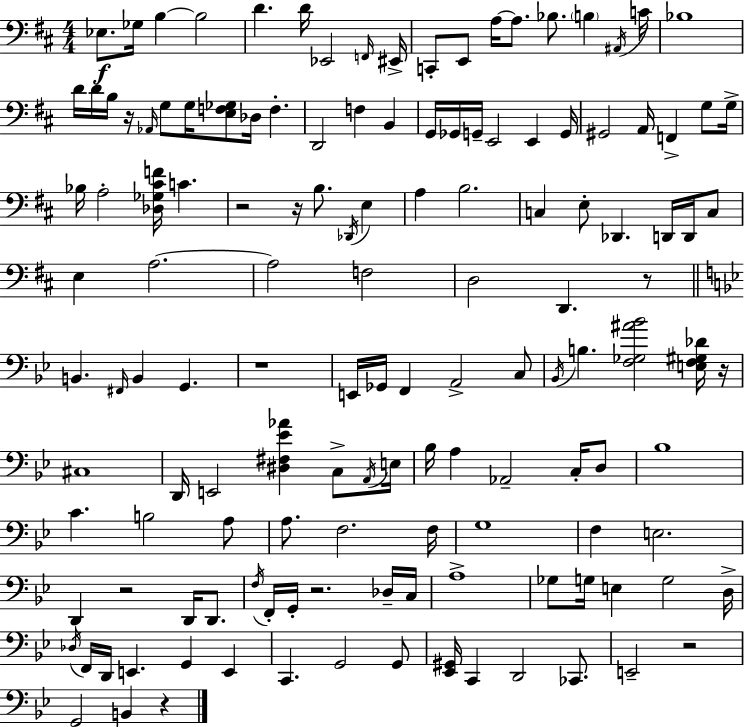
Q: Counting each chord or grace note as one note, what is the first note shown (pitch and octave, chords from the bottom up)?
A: Eb3